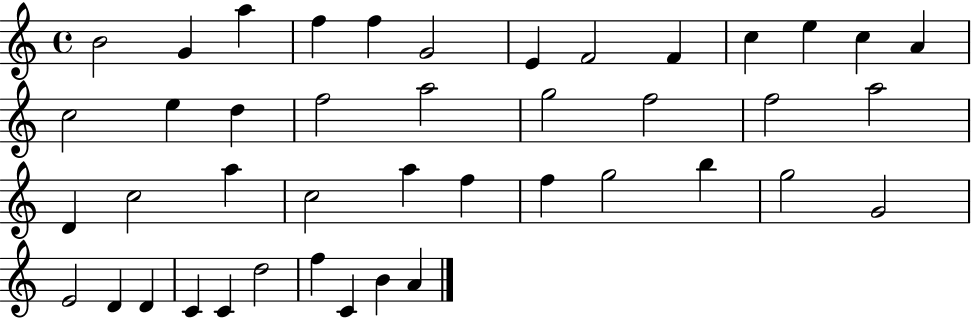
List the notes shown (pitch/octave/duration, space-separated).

B4/h G4/q A5/q F5/q F5/q G4/h E4/q F4/h F4/q C5/q E5/q C5/q A4/q C5/h E5/q D5/q F5/h A5/h G5/h F5/h F5/h A5/h D4/q C5/h A5/q C5/h A5/q F5/q F5/q G5/h B5/q G5/h G4/h E4/h D4/q D4/q C4/q C4/q D5/h F5/q C4/q B4/q A4/q